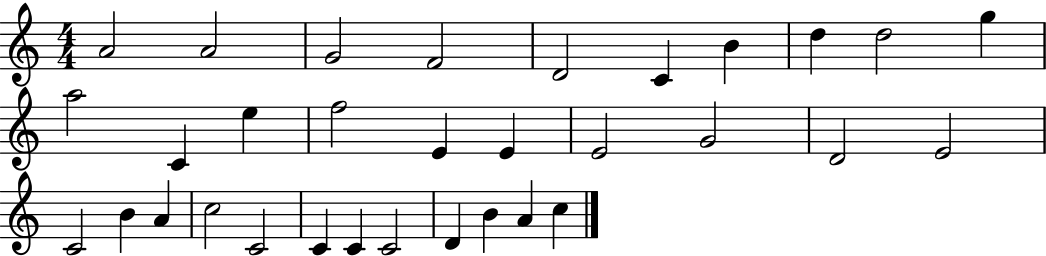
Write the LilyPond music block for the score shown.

{
  \clef treble
  \numericTimeSignature
  \time 4/4
  \key c \major
  a'2 a'2 | g'2 f'2 | d'2 c'4 b'4 | d''4 d''2 g''4 | \break a''2 c'4 e''4 | f''2 e'4 e'4 | e'2 g'2 | d'2 e'2 | \break c'2 b'4 a'4 | c''2 c'2 | c'4 c'4 c'2 | d'4 b'4 a'4 c''4 | \break \bar "|."
}